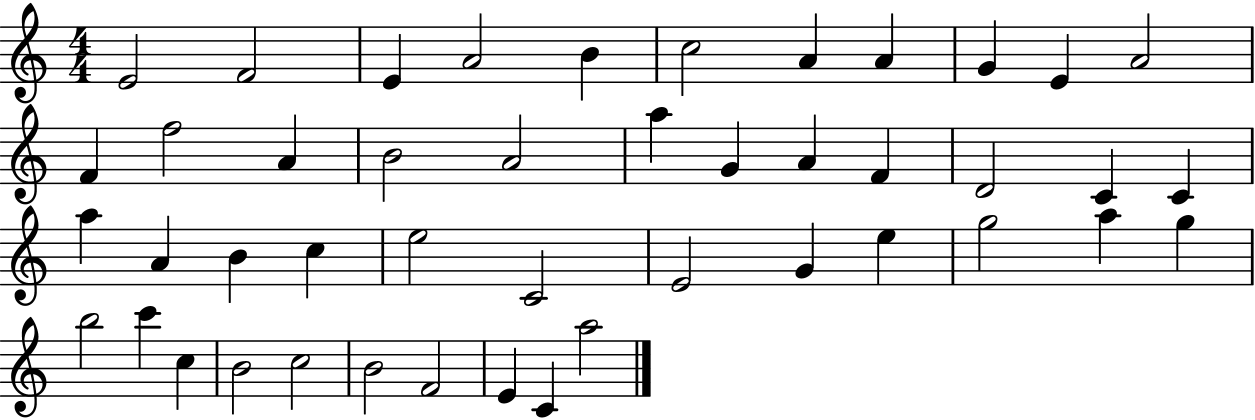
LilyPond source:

{
  \clef treble
  \numericTimeSignature
  \time 4/4
  \key c \major
  e'2 f'2 | e'4 a'2 b'4 | c''2 a'4 a'4 | g'4 e'4 a'2 | \break f'4 f''2 a'4 | b'2 a'2 | a''4 g'4 a'4 f'4 | d'2 c'4 c'4 | \break a''4 a'4 b'4 c''4 | e''2 c'2 | e'2 g'4 e''4 | g''2 a''4 g''4 | \break b''2 c'''4 c''4 | b'2 c''2 | b'2 f'2 | e'4 c'4 a''2 | \break \bar "|."
}